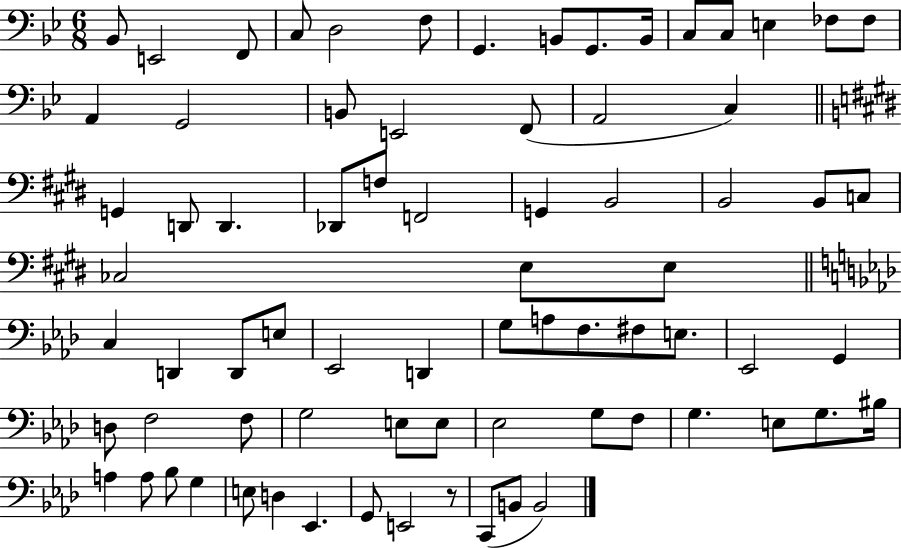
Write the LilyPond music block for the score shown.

{
  \clef bass
  \numericTimeSignature
  \time 6/8
  \key bes \major
  bes,8 e,2 f,8 | c8 d2 f8 | g,4. b,8 g,8. b,16 | c8 c8 e4 fes8 fes8 | \break a,4 g,2 | b,8 e,2 f,8( | a,2 c4) | \bar "||" \break \key e \major g,4 d,8 d,4. | des,8 f8 f,2 | g,4 b,2 | b,2 b,8 c8 | \break ces2 e8 e8 | \bar "||" \break \key aes \major c4 d,4 d,8 e8 | ees,2 d,4 | g8 a8 f8. fis8 e8. | ees,2 g,4 | \break d8 f2 f8 | g2 e8 e8 | ees2 g8 f8 | g4. e8 g8. bis16 | \break a4 a8 bes8 g4 | e8 d4 ees,4. | g,8 e,2 r8 | c,8( b,8 b,2) | \break \bar "|."
}